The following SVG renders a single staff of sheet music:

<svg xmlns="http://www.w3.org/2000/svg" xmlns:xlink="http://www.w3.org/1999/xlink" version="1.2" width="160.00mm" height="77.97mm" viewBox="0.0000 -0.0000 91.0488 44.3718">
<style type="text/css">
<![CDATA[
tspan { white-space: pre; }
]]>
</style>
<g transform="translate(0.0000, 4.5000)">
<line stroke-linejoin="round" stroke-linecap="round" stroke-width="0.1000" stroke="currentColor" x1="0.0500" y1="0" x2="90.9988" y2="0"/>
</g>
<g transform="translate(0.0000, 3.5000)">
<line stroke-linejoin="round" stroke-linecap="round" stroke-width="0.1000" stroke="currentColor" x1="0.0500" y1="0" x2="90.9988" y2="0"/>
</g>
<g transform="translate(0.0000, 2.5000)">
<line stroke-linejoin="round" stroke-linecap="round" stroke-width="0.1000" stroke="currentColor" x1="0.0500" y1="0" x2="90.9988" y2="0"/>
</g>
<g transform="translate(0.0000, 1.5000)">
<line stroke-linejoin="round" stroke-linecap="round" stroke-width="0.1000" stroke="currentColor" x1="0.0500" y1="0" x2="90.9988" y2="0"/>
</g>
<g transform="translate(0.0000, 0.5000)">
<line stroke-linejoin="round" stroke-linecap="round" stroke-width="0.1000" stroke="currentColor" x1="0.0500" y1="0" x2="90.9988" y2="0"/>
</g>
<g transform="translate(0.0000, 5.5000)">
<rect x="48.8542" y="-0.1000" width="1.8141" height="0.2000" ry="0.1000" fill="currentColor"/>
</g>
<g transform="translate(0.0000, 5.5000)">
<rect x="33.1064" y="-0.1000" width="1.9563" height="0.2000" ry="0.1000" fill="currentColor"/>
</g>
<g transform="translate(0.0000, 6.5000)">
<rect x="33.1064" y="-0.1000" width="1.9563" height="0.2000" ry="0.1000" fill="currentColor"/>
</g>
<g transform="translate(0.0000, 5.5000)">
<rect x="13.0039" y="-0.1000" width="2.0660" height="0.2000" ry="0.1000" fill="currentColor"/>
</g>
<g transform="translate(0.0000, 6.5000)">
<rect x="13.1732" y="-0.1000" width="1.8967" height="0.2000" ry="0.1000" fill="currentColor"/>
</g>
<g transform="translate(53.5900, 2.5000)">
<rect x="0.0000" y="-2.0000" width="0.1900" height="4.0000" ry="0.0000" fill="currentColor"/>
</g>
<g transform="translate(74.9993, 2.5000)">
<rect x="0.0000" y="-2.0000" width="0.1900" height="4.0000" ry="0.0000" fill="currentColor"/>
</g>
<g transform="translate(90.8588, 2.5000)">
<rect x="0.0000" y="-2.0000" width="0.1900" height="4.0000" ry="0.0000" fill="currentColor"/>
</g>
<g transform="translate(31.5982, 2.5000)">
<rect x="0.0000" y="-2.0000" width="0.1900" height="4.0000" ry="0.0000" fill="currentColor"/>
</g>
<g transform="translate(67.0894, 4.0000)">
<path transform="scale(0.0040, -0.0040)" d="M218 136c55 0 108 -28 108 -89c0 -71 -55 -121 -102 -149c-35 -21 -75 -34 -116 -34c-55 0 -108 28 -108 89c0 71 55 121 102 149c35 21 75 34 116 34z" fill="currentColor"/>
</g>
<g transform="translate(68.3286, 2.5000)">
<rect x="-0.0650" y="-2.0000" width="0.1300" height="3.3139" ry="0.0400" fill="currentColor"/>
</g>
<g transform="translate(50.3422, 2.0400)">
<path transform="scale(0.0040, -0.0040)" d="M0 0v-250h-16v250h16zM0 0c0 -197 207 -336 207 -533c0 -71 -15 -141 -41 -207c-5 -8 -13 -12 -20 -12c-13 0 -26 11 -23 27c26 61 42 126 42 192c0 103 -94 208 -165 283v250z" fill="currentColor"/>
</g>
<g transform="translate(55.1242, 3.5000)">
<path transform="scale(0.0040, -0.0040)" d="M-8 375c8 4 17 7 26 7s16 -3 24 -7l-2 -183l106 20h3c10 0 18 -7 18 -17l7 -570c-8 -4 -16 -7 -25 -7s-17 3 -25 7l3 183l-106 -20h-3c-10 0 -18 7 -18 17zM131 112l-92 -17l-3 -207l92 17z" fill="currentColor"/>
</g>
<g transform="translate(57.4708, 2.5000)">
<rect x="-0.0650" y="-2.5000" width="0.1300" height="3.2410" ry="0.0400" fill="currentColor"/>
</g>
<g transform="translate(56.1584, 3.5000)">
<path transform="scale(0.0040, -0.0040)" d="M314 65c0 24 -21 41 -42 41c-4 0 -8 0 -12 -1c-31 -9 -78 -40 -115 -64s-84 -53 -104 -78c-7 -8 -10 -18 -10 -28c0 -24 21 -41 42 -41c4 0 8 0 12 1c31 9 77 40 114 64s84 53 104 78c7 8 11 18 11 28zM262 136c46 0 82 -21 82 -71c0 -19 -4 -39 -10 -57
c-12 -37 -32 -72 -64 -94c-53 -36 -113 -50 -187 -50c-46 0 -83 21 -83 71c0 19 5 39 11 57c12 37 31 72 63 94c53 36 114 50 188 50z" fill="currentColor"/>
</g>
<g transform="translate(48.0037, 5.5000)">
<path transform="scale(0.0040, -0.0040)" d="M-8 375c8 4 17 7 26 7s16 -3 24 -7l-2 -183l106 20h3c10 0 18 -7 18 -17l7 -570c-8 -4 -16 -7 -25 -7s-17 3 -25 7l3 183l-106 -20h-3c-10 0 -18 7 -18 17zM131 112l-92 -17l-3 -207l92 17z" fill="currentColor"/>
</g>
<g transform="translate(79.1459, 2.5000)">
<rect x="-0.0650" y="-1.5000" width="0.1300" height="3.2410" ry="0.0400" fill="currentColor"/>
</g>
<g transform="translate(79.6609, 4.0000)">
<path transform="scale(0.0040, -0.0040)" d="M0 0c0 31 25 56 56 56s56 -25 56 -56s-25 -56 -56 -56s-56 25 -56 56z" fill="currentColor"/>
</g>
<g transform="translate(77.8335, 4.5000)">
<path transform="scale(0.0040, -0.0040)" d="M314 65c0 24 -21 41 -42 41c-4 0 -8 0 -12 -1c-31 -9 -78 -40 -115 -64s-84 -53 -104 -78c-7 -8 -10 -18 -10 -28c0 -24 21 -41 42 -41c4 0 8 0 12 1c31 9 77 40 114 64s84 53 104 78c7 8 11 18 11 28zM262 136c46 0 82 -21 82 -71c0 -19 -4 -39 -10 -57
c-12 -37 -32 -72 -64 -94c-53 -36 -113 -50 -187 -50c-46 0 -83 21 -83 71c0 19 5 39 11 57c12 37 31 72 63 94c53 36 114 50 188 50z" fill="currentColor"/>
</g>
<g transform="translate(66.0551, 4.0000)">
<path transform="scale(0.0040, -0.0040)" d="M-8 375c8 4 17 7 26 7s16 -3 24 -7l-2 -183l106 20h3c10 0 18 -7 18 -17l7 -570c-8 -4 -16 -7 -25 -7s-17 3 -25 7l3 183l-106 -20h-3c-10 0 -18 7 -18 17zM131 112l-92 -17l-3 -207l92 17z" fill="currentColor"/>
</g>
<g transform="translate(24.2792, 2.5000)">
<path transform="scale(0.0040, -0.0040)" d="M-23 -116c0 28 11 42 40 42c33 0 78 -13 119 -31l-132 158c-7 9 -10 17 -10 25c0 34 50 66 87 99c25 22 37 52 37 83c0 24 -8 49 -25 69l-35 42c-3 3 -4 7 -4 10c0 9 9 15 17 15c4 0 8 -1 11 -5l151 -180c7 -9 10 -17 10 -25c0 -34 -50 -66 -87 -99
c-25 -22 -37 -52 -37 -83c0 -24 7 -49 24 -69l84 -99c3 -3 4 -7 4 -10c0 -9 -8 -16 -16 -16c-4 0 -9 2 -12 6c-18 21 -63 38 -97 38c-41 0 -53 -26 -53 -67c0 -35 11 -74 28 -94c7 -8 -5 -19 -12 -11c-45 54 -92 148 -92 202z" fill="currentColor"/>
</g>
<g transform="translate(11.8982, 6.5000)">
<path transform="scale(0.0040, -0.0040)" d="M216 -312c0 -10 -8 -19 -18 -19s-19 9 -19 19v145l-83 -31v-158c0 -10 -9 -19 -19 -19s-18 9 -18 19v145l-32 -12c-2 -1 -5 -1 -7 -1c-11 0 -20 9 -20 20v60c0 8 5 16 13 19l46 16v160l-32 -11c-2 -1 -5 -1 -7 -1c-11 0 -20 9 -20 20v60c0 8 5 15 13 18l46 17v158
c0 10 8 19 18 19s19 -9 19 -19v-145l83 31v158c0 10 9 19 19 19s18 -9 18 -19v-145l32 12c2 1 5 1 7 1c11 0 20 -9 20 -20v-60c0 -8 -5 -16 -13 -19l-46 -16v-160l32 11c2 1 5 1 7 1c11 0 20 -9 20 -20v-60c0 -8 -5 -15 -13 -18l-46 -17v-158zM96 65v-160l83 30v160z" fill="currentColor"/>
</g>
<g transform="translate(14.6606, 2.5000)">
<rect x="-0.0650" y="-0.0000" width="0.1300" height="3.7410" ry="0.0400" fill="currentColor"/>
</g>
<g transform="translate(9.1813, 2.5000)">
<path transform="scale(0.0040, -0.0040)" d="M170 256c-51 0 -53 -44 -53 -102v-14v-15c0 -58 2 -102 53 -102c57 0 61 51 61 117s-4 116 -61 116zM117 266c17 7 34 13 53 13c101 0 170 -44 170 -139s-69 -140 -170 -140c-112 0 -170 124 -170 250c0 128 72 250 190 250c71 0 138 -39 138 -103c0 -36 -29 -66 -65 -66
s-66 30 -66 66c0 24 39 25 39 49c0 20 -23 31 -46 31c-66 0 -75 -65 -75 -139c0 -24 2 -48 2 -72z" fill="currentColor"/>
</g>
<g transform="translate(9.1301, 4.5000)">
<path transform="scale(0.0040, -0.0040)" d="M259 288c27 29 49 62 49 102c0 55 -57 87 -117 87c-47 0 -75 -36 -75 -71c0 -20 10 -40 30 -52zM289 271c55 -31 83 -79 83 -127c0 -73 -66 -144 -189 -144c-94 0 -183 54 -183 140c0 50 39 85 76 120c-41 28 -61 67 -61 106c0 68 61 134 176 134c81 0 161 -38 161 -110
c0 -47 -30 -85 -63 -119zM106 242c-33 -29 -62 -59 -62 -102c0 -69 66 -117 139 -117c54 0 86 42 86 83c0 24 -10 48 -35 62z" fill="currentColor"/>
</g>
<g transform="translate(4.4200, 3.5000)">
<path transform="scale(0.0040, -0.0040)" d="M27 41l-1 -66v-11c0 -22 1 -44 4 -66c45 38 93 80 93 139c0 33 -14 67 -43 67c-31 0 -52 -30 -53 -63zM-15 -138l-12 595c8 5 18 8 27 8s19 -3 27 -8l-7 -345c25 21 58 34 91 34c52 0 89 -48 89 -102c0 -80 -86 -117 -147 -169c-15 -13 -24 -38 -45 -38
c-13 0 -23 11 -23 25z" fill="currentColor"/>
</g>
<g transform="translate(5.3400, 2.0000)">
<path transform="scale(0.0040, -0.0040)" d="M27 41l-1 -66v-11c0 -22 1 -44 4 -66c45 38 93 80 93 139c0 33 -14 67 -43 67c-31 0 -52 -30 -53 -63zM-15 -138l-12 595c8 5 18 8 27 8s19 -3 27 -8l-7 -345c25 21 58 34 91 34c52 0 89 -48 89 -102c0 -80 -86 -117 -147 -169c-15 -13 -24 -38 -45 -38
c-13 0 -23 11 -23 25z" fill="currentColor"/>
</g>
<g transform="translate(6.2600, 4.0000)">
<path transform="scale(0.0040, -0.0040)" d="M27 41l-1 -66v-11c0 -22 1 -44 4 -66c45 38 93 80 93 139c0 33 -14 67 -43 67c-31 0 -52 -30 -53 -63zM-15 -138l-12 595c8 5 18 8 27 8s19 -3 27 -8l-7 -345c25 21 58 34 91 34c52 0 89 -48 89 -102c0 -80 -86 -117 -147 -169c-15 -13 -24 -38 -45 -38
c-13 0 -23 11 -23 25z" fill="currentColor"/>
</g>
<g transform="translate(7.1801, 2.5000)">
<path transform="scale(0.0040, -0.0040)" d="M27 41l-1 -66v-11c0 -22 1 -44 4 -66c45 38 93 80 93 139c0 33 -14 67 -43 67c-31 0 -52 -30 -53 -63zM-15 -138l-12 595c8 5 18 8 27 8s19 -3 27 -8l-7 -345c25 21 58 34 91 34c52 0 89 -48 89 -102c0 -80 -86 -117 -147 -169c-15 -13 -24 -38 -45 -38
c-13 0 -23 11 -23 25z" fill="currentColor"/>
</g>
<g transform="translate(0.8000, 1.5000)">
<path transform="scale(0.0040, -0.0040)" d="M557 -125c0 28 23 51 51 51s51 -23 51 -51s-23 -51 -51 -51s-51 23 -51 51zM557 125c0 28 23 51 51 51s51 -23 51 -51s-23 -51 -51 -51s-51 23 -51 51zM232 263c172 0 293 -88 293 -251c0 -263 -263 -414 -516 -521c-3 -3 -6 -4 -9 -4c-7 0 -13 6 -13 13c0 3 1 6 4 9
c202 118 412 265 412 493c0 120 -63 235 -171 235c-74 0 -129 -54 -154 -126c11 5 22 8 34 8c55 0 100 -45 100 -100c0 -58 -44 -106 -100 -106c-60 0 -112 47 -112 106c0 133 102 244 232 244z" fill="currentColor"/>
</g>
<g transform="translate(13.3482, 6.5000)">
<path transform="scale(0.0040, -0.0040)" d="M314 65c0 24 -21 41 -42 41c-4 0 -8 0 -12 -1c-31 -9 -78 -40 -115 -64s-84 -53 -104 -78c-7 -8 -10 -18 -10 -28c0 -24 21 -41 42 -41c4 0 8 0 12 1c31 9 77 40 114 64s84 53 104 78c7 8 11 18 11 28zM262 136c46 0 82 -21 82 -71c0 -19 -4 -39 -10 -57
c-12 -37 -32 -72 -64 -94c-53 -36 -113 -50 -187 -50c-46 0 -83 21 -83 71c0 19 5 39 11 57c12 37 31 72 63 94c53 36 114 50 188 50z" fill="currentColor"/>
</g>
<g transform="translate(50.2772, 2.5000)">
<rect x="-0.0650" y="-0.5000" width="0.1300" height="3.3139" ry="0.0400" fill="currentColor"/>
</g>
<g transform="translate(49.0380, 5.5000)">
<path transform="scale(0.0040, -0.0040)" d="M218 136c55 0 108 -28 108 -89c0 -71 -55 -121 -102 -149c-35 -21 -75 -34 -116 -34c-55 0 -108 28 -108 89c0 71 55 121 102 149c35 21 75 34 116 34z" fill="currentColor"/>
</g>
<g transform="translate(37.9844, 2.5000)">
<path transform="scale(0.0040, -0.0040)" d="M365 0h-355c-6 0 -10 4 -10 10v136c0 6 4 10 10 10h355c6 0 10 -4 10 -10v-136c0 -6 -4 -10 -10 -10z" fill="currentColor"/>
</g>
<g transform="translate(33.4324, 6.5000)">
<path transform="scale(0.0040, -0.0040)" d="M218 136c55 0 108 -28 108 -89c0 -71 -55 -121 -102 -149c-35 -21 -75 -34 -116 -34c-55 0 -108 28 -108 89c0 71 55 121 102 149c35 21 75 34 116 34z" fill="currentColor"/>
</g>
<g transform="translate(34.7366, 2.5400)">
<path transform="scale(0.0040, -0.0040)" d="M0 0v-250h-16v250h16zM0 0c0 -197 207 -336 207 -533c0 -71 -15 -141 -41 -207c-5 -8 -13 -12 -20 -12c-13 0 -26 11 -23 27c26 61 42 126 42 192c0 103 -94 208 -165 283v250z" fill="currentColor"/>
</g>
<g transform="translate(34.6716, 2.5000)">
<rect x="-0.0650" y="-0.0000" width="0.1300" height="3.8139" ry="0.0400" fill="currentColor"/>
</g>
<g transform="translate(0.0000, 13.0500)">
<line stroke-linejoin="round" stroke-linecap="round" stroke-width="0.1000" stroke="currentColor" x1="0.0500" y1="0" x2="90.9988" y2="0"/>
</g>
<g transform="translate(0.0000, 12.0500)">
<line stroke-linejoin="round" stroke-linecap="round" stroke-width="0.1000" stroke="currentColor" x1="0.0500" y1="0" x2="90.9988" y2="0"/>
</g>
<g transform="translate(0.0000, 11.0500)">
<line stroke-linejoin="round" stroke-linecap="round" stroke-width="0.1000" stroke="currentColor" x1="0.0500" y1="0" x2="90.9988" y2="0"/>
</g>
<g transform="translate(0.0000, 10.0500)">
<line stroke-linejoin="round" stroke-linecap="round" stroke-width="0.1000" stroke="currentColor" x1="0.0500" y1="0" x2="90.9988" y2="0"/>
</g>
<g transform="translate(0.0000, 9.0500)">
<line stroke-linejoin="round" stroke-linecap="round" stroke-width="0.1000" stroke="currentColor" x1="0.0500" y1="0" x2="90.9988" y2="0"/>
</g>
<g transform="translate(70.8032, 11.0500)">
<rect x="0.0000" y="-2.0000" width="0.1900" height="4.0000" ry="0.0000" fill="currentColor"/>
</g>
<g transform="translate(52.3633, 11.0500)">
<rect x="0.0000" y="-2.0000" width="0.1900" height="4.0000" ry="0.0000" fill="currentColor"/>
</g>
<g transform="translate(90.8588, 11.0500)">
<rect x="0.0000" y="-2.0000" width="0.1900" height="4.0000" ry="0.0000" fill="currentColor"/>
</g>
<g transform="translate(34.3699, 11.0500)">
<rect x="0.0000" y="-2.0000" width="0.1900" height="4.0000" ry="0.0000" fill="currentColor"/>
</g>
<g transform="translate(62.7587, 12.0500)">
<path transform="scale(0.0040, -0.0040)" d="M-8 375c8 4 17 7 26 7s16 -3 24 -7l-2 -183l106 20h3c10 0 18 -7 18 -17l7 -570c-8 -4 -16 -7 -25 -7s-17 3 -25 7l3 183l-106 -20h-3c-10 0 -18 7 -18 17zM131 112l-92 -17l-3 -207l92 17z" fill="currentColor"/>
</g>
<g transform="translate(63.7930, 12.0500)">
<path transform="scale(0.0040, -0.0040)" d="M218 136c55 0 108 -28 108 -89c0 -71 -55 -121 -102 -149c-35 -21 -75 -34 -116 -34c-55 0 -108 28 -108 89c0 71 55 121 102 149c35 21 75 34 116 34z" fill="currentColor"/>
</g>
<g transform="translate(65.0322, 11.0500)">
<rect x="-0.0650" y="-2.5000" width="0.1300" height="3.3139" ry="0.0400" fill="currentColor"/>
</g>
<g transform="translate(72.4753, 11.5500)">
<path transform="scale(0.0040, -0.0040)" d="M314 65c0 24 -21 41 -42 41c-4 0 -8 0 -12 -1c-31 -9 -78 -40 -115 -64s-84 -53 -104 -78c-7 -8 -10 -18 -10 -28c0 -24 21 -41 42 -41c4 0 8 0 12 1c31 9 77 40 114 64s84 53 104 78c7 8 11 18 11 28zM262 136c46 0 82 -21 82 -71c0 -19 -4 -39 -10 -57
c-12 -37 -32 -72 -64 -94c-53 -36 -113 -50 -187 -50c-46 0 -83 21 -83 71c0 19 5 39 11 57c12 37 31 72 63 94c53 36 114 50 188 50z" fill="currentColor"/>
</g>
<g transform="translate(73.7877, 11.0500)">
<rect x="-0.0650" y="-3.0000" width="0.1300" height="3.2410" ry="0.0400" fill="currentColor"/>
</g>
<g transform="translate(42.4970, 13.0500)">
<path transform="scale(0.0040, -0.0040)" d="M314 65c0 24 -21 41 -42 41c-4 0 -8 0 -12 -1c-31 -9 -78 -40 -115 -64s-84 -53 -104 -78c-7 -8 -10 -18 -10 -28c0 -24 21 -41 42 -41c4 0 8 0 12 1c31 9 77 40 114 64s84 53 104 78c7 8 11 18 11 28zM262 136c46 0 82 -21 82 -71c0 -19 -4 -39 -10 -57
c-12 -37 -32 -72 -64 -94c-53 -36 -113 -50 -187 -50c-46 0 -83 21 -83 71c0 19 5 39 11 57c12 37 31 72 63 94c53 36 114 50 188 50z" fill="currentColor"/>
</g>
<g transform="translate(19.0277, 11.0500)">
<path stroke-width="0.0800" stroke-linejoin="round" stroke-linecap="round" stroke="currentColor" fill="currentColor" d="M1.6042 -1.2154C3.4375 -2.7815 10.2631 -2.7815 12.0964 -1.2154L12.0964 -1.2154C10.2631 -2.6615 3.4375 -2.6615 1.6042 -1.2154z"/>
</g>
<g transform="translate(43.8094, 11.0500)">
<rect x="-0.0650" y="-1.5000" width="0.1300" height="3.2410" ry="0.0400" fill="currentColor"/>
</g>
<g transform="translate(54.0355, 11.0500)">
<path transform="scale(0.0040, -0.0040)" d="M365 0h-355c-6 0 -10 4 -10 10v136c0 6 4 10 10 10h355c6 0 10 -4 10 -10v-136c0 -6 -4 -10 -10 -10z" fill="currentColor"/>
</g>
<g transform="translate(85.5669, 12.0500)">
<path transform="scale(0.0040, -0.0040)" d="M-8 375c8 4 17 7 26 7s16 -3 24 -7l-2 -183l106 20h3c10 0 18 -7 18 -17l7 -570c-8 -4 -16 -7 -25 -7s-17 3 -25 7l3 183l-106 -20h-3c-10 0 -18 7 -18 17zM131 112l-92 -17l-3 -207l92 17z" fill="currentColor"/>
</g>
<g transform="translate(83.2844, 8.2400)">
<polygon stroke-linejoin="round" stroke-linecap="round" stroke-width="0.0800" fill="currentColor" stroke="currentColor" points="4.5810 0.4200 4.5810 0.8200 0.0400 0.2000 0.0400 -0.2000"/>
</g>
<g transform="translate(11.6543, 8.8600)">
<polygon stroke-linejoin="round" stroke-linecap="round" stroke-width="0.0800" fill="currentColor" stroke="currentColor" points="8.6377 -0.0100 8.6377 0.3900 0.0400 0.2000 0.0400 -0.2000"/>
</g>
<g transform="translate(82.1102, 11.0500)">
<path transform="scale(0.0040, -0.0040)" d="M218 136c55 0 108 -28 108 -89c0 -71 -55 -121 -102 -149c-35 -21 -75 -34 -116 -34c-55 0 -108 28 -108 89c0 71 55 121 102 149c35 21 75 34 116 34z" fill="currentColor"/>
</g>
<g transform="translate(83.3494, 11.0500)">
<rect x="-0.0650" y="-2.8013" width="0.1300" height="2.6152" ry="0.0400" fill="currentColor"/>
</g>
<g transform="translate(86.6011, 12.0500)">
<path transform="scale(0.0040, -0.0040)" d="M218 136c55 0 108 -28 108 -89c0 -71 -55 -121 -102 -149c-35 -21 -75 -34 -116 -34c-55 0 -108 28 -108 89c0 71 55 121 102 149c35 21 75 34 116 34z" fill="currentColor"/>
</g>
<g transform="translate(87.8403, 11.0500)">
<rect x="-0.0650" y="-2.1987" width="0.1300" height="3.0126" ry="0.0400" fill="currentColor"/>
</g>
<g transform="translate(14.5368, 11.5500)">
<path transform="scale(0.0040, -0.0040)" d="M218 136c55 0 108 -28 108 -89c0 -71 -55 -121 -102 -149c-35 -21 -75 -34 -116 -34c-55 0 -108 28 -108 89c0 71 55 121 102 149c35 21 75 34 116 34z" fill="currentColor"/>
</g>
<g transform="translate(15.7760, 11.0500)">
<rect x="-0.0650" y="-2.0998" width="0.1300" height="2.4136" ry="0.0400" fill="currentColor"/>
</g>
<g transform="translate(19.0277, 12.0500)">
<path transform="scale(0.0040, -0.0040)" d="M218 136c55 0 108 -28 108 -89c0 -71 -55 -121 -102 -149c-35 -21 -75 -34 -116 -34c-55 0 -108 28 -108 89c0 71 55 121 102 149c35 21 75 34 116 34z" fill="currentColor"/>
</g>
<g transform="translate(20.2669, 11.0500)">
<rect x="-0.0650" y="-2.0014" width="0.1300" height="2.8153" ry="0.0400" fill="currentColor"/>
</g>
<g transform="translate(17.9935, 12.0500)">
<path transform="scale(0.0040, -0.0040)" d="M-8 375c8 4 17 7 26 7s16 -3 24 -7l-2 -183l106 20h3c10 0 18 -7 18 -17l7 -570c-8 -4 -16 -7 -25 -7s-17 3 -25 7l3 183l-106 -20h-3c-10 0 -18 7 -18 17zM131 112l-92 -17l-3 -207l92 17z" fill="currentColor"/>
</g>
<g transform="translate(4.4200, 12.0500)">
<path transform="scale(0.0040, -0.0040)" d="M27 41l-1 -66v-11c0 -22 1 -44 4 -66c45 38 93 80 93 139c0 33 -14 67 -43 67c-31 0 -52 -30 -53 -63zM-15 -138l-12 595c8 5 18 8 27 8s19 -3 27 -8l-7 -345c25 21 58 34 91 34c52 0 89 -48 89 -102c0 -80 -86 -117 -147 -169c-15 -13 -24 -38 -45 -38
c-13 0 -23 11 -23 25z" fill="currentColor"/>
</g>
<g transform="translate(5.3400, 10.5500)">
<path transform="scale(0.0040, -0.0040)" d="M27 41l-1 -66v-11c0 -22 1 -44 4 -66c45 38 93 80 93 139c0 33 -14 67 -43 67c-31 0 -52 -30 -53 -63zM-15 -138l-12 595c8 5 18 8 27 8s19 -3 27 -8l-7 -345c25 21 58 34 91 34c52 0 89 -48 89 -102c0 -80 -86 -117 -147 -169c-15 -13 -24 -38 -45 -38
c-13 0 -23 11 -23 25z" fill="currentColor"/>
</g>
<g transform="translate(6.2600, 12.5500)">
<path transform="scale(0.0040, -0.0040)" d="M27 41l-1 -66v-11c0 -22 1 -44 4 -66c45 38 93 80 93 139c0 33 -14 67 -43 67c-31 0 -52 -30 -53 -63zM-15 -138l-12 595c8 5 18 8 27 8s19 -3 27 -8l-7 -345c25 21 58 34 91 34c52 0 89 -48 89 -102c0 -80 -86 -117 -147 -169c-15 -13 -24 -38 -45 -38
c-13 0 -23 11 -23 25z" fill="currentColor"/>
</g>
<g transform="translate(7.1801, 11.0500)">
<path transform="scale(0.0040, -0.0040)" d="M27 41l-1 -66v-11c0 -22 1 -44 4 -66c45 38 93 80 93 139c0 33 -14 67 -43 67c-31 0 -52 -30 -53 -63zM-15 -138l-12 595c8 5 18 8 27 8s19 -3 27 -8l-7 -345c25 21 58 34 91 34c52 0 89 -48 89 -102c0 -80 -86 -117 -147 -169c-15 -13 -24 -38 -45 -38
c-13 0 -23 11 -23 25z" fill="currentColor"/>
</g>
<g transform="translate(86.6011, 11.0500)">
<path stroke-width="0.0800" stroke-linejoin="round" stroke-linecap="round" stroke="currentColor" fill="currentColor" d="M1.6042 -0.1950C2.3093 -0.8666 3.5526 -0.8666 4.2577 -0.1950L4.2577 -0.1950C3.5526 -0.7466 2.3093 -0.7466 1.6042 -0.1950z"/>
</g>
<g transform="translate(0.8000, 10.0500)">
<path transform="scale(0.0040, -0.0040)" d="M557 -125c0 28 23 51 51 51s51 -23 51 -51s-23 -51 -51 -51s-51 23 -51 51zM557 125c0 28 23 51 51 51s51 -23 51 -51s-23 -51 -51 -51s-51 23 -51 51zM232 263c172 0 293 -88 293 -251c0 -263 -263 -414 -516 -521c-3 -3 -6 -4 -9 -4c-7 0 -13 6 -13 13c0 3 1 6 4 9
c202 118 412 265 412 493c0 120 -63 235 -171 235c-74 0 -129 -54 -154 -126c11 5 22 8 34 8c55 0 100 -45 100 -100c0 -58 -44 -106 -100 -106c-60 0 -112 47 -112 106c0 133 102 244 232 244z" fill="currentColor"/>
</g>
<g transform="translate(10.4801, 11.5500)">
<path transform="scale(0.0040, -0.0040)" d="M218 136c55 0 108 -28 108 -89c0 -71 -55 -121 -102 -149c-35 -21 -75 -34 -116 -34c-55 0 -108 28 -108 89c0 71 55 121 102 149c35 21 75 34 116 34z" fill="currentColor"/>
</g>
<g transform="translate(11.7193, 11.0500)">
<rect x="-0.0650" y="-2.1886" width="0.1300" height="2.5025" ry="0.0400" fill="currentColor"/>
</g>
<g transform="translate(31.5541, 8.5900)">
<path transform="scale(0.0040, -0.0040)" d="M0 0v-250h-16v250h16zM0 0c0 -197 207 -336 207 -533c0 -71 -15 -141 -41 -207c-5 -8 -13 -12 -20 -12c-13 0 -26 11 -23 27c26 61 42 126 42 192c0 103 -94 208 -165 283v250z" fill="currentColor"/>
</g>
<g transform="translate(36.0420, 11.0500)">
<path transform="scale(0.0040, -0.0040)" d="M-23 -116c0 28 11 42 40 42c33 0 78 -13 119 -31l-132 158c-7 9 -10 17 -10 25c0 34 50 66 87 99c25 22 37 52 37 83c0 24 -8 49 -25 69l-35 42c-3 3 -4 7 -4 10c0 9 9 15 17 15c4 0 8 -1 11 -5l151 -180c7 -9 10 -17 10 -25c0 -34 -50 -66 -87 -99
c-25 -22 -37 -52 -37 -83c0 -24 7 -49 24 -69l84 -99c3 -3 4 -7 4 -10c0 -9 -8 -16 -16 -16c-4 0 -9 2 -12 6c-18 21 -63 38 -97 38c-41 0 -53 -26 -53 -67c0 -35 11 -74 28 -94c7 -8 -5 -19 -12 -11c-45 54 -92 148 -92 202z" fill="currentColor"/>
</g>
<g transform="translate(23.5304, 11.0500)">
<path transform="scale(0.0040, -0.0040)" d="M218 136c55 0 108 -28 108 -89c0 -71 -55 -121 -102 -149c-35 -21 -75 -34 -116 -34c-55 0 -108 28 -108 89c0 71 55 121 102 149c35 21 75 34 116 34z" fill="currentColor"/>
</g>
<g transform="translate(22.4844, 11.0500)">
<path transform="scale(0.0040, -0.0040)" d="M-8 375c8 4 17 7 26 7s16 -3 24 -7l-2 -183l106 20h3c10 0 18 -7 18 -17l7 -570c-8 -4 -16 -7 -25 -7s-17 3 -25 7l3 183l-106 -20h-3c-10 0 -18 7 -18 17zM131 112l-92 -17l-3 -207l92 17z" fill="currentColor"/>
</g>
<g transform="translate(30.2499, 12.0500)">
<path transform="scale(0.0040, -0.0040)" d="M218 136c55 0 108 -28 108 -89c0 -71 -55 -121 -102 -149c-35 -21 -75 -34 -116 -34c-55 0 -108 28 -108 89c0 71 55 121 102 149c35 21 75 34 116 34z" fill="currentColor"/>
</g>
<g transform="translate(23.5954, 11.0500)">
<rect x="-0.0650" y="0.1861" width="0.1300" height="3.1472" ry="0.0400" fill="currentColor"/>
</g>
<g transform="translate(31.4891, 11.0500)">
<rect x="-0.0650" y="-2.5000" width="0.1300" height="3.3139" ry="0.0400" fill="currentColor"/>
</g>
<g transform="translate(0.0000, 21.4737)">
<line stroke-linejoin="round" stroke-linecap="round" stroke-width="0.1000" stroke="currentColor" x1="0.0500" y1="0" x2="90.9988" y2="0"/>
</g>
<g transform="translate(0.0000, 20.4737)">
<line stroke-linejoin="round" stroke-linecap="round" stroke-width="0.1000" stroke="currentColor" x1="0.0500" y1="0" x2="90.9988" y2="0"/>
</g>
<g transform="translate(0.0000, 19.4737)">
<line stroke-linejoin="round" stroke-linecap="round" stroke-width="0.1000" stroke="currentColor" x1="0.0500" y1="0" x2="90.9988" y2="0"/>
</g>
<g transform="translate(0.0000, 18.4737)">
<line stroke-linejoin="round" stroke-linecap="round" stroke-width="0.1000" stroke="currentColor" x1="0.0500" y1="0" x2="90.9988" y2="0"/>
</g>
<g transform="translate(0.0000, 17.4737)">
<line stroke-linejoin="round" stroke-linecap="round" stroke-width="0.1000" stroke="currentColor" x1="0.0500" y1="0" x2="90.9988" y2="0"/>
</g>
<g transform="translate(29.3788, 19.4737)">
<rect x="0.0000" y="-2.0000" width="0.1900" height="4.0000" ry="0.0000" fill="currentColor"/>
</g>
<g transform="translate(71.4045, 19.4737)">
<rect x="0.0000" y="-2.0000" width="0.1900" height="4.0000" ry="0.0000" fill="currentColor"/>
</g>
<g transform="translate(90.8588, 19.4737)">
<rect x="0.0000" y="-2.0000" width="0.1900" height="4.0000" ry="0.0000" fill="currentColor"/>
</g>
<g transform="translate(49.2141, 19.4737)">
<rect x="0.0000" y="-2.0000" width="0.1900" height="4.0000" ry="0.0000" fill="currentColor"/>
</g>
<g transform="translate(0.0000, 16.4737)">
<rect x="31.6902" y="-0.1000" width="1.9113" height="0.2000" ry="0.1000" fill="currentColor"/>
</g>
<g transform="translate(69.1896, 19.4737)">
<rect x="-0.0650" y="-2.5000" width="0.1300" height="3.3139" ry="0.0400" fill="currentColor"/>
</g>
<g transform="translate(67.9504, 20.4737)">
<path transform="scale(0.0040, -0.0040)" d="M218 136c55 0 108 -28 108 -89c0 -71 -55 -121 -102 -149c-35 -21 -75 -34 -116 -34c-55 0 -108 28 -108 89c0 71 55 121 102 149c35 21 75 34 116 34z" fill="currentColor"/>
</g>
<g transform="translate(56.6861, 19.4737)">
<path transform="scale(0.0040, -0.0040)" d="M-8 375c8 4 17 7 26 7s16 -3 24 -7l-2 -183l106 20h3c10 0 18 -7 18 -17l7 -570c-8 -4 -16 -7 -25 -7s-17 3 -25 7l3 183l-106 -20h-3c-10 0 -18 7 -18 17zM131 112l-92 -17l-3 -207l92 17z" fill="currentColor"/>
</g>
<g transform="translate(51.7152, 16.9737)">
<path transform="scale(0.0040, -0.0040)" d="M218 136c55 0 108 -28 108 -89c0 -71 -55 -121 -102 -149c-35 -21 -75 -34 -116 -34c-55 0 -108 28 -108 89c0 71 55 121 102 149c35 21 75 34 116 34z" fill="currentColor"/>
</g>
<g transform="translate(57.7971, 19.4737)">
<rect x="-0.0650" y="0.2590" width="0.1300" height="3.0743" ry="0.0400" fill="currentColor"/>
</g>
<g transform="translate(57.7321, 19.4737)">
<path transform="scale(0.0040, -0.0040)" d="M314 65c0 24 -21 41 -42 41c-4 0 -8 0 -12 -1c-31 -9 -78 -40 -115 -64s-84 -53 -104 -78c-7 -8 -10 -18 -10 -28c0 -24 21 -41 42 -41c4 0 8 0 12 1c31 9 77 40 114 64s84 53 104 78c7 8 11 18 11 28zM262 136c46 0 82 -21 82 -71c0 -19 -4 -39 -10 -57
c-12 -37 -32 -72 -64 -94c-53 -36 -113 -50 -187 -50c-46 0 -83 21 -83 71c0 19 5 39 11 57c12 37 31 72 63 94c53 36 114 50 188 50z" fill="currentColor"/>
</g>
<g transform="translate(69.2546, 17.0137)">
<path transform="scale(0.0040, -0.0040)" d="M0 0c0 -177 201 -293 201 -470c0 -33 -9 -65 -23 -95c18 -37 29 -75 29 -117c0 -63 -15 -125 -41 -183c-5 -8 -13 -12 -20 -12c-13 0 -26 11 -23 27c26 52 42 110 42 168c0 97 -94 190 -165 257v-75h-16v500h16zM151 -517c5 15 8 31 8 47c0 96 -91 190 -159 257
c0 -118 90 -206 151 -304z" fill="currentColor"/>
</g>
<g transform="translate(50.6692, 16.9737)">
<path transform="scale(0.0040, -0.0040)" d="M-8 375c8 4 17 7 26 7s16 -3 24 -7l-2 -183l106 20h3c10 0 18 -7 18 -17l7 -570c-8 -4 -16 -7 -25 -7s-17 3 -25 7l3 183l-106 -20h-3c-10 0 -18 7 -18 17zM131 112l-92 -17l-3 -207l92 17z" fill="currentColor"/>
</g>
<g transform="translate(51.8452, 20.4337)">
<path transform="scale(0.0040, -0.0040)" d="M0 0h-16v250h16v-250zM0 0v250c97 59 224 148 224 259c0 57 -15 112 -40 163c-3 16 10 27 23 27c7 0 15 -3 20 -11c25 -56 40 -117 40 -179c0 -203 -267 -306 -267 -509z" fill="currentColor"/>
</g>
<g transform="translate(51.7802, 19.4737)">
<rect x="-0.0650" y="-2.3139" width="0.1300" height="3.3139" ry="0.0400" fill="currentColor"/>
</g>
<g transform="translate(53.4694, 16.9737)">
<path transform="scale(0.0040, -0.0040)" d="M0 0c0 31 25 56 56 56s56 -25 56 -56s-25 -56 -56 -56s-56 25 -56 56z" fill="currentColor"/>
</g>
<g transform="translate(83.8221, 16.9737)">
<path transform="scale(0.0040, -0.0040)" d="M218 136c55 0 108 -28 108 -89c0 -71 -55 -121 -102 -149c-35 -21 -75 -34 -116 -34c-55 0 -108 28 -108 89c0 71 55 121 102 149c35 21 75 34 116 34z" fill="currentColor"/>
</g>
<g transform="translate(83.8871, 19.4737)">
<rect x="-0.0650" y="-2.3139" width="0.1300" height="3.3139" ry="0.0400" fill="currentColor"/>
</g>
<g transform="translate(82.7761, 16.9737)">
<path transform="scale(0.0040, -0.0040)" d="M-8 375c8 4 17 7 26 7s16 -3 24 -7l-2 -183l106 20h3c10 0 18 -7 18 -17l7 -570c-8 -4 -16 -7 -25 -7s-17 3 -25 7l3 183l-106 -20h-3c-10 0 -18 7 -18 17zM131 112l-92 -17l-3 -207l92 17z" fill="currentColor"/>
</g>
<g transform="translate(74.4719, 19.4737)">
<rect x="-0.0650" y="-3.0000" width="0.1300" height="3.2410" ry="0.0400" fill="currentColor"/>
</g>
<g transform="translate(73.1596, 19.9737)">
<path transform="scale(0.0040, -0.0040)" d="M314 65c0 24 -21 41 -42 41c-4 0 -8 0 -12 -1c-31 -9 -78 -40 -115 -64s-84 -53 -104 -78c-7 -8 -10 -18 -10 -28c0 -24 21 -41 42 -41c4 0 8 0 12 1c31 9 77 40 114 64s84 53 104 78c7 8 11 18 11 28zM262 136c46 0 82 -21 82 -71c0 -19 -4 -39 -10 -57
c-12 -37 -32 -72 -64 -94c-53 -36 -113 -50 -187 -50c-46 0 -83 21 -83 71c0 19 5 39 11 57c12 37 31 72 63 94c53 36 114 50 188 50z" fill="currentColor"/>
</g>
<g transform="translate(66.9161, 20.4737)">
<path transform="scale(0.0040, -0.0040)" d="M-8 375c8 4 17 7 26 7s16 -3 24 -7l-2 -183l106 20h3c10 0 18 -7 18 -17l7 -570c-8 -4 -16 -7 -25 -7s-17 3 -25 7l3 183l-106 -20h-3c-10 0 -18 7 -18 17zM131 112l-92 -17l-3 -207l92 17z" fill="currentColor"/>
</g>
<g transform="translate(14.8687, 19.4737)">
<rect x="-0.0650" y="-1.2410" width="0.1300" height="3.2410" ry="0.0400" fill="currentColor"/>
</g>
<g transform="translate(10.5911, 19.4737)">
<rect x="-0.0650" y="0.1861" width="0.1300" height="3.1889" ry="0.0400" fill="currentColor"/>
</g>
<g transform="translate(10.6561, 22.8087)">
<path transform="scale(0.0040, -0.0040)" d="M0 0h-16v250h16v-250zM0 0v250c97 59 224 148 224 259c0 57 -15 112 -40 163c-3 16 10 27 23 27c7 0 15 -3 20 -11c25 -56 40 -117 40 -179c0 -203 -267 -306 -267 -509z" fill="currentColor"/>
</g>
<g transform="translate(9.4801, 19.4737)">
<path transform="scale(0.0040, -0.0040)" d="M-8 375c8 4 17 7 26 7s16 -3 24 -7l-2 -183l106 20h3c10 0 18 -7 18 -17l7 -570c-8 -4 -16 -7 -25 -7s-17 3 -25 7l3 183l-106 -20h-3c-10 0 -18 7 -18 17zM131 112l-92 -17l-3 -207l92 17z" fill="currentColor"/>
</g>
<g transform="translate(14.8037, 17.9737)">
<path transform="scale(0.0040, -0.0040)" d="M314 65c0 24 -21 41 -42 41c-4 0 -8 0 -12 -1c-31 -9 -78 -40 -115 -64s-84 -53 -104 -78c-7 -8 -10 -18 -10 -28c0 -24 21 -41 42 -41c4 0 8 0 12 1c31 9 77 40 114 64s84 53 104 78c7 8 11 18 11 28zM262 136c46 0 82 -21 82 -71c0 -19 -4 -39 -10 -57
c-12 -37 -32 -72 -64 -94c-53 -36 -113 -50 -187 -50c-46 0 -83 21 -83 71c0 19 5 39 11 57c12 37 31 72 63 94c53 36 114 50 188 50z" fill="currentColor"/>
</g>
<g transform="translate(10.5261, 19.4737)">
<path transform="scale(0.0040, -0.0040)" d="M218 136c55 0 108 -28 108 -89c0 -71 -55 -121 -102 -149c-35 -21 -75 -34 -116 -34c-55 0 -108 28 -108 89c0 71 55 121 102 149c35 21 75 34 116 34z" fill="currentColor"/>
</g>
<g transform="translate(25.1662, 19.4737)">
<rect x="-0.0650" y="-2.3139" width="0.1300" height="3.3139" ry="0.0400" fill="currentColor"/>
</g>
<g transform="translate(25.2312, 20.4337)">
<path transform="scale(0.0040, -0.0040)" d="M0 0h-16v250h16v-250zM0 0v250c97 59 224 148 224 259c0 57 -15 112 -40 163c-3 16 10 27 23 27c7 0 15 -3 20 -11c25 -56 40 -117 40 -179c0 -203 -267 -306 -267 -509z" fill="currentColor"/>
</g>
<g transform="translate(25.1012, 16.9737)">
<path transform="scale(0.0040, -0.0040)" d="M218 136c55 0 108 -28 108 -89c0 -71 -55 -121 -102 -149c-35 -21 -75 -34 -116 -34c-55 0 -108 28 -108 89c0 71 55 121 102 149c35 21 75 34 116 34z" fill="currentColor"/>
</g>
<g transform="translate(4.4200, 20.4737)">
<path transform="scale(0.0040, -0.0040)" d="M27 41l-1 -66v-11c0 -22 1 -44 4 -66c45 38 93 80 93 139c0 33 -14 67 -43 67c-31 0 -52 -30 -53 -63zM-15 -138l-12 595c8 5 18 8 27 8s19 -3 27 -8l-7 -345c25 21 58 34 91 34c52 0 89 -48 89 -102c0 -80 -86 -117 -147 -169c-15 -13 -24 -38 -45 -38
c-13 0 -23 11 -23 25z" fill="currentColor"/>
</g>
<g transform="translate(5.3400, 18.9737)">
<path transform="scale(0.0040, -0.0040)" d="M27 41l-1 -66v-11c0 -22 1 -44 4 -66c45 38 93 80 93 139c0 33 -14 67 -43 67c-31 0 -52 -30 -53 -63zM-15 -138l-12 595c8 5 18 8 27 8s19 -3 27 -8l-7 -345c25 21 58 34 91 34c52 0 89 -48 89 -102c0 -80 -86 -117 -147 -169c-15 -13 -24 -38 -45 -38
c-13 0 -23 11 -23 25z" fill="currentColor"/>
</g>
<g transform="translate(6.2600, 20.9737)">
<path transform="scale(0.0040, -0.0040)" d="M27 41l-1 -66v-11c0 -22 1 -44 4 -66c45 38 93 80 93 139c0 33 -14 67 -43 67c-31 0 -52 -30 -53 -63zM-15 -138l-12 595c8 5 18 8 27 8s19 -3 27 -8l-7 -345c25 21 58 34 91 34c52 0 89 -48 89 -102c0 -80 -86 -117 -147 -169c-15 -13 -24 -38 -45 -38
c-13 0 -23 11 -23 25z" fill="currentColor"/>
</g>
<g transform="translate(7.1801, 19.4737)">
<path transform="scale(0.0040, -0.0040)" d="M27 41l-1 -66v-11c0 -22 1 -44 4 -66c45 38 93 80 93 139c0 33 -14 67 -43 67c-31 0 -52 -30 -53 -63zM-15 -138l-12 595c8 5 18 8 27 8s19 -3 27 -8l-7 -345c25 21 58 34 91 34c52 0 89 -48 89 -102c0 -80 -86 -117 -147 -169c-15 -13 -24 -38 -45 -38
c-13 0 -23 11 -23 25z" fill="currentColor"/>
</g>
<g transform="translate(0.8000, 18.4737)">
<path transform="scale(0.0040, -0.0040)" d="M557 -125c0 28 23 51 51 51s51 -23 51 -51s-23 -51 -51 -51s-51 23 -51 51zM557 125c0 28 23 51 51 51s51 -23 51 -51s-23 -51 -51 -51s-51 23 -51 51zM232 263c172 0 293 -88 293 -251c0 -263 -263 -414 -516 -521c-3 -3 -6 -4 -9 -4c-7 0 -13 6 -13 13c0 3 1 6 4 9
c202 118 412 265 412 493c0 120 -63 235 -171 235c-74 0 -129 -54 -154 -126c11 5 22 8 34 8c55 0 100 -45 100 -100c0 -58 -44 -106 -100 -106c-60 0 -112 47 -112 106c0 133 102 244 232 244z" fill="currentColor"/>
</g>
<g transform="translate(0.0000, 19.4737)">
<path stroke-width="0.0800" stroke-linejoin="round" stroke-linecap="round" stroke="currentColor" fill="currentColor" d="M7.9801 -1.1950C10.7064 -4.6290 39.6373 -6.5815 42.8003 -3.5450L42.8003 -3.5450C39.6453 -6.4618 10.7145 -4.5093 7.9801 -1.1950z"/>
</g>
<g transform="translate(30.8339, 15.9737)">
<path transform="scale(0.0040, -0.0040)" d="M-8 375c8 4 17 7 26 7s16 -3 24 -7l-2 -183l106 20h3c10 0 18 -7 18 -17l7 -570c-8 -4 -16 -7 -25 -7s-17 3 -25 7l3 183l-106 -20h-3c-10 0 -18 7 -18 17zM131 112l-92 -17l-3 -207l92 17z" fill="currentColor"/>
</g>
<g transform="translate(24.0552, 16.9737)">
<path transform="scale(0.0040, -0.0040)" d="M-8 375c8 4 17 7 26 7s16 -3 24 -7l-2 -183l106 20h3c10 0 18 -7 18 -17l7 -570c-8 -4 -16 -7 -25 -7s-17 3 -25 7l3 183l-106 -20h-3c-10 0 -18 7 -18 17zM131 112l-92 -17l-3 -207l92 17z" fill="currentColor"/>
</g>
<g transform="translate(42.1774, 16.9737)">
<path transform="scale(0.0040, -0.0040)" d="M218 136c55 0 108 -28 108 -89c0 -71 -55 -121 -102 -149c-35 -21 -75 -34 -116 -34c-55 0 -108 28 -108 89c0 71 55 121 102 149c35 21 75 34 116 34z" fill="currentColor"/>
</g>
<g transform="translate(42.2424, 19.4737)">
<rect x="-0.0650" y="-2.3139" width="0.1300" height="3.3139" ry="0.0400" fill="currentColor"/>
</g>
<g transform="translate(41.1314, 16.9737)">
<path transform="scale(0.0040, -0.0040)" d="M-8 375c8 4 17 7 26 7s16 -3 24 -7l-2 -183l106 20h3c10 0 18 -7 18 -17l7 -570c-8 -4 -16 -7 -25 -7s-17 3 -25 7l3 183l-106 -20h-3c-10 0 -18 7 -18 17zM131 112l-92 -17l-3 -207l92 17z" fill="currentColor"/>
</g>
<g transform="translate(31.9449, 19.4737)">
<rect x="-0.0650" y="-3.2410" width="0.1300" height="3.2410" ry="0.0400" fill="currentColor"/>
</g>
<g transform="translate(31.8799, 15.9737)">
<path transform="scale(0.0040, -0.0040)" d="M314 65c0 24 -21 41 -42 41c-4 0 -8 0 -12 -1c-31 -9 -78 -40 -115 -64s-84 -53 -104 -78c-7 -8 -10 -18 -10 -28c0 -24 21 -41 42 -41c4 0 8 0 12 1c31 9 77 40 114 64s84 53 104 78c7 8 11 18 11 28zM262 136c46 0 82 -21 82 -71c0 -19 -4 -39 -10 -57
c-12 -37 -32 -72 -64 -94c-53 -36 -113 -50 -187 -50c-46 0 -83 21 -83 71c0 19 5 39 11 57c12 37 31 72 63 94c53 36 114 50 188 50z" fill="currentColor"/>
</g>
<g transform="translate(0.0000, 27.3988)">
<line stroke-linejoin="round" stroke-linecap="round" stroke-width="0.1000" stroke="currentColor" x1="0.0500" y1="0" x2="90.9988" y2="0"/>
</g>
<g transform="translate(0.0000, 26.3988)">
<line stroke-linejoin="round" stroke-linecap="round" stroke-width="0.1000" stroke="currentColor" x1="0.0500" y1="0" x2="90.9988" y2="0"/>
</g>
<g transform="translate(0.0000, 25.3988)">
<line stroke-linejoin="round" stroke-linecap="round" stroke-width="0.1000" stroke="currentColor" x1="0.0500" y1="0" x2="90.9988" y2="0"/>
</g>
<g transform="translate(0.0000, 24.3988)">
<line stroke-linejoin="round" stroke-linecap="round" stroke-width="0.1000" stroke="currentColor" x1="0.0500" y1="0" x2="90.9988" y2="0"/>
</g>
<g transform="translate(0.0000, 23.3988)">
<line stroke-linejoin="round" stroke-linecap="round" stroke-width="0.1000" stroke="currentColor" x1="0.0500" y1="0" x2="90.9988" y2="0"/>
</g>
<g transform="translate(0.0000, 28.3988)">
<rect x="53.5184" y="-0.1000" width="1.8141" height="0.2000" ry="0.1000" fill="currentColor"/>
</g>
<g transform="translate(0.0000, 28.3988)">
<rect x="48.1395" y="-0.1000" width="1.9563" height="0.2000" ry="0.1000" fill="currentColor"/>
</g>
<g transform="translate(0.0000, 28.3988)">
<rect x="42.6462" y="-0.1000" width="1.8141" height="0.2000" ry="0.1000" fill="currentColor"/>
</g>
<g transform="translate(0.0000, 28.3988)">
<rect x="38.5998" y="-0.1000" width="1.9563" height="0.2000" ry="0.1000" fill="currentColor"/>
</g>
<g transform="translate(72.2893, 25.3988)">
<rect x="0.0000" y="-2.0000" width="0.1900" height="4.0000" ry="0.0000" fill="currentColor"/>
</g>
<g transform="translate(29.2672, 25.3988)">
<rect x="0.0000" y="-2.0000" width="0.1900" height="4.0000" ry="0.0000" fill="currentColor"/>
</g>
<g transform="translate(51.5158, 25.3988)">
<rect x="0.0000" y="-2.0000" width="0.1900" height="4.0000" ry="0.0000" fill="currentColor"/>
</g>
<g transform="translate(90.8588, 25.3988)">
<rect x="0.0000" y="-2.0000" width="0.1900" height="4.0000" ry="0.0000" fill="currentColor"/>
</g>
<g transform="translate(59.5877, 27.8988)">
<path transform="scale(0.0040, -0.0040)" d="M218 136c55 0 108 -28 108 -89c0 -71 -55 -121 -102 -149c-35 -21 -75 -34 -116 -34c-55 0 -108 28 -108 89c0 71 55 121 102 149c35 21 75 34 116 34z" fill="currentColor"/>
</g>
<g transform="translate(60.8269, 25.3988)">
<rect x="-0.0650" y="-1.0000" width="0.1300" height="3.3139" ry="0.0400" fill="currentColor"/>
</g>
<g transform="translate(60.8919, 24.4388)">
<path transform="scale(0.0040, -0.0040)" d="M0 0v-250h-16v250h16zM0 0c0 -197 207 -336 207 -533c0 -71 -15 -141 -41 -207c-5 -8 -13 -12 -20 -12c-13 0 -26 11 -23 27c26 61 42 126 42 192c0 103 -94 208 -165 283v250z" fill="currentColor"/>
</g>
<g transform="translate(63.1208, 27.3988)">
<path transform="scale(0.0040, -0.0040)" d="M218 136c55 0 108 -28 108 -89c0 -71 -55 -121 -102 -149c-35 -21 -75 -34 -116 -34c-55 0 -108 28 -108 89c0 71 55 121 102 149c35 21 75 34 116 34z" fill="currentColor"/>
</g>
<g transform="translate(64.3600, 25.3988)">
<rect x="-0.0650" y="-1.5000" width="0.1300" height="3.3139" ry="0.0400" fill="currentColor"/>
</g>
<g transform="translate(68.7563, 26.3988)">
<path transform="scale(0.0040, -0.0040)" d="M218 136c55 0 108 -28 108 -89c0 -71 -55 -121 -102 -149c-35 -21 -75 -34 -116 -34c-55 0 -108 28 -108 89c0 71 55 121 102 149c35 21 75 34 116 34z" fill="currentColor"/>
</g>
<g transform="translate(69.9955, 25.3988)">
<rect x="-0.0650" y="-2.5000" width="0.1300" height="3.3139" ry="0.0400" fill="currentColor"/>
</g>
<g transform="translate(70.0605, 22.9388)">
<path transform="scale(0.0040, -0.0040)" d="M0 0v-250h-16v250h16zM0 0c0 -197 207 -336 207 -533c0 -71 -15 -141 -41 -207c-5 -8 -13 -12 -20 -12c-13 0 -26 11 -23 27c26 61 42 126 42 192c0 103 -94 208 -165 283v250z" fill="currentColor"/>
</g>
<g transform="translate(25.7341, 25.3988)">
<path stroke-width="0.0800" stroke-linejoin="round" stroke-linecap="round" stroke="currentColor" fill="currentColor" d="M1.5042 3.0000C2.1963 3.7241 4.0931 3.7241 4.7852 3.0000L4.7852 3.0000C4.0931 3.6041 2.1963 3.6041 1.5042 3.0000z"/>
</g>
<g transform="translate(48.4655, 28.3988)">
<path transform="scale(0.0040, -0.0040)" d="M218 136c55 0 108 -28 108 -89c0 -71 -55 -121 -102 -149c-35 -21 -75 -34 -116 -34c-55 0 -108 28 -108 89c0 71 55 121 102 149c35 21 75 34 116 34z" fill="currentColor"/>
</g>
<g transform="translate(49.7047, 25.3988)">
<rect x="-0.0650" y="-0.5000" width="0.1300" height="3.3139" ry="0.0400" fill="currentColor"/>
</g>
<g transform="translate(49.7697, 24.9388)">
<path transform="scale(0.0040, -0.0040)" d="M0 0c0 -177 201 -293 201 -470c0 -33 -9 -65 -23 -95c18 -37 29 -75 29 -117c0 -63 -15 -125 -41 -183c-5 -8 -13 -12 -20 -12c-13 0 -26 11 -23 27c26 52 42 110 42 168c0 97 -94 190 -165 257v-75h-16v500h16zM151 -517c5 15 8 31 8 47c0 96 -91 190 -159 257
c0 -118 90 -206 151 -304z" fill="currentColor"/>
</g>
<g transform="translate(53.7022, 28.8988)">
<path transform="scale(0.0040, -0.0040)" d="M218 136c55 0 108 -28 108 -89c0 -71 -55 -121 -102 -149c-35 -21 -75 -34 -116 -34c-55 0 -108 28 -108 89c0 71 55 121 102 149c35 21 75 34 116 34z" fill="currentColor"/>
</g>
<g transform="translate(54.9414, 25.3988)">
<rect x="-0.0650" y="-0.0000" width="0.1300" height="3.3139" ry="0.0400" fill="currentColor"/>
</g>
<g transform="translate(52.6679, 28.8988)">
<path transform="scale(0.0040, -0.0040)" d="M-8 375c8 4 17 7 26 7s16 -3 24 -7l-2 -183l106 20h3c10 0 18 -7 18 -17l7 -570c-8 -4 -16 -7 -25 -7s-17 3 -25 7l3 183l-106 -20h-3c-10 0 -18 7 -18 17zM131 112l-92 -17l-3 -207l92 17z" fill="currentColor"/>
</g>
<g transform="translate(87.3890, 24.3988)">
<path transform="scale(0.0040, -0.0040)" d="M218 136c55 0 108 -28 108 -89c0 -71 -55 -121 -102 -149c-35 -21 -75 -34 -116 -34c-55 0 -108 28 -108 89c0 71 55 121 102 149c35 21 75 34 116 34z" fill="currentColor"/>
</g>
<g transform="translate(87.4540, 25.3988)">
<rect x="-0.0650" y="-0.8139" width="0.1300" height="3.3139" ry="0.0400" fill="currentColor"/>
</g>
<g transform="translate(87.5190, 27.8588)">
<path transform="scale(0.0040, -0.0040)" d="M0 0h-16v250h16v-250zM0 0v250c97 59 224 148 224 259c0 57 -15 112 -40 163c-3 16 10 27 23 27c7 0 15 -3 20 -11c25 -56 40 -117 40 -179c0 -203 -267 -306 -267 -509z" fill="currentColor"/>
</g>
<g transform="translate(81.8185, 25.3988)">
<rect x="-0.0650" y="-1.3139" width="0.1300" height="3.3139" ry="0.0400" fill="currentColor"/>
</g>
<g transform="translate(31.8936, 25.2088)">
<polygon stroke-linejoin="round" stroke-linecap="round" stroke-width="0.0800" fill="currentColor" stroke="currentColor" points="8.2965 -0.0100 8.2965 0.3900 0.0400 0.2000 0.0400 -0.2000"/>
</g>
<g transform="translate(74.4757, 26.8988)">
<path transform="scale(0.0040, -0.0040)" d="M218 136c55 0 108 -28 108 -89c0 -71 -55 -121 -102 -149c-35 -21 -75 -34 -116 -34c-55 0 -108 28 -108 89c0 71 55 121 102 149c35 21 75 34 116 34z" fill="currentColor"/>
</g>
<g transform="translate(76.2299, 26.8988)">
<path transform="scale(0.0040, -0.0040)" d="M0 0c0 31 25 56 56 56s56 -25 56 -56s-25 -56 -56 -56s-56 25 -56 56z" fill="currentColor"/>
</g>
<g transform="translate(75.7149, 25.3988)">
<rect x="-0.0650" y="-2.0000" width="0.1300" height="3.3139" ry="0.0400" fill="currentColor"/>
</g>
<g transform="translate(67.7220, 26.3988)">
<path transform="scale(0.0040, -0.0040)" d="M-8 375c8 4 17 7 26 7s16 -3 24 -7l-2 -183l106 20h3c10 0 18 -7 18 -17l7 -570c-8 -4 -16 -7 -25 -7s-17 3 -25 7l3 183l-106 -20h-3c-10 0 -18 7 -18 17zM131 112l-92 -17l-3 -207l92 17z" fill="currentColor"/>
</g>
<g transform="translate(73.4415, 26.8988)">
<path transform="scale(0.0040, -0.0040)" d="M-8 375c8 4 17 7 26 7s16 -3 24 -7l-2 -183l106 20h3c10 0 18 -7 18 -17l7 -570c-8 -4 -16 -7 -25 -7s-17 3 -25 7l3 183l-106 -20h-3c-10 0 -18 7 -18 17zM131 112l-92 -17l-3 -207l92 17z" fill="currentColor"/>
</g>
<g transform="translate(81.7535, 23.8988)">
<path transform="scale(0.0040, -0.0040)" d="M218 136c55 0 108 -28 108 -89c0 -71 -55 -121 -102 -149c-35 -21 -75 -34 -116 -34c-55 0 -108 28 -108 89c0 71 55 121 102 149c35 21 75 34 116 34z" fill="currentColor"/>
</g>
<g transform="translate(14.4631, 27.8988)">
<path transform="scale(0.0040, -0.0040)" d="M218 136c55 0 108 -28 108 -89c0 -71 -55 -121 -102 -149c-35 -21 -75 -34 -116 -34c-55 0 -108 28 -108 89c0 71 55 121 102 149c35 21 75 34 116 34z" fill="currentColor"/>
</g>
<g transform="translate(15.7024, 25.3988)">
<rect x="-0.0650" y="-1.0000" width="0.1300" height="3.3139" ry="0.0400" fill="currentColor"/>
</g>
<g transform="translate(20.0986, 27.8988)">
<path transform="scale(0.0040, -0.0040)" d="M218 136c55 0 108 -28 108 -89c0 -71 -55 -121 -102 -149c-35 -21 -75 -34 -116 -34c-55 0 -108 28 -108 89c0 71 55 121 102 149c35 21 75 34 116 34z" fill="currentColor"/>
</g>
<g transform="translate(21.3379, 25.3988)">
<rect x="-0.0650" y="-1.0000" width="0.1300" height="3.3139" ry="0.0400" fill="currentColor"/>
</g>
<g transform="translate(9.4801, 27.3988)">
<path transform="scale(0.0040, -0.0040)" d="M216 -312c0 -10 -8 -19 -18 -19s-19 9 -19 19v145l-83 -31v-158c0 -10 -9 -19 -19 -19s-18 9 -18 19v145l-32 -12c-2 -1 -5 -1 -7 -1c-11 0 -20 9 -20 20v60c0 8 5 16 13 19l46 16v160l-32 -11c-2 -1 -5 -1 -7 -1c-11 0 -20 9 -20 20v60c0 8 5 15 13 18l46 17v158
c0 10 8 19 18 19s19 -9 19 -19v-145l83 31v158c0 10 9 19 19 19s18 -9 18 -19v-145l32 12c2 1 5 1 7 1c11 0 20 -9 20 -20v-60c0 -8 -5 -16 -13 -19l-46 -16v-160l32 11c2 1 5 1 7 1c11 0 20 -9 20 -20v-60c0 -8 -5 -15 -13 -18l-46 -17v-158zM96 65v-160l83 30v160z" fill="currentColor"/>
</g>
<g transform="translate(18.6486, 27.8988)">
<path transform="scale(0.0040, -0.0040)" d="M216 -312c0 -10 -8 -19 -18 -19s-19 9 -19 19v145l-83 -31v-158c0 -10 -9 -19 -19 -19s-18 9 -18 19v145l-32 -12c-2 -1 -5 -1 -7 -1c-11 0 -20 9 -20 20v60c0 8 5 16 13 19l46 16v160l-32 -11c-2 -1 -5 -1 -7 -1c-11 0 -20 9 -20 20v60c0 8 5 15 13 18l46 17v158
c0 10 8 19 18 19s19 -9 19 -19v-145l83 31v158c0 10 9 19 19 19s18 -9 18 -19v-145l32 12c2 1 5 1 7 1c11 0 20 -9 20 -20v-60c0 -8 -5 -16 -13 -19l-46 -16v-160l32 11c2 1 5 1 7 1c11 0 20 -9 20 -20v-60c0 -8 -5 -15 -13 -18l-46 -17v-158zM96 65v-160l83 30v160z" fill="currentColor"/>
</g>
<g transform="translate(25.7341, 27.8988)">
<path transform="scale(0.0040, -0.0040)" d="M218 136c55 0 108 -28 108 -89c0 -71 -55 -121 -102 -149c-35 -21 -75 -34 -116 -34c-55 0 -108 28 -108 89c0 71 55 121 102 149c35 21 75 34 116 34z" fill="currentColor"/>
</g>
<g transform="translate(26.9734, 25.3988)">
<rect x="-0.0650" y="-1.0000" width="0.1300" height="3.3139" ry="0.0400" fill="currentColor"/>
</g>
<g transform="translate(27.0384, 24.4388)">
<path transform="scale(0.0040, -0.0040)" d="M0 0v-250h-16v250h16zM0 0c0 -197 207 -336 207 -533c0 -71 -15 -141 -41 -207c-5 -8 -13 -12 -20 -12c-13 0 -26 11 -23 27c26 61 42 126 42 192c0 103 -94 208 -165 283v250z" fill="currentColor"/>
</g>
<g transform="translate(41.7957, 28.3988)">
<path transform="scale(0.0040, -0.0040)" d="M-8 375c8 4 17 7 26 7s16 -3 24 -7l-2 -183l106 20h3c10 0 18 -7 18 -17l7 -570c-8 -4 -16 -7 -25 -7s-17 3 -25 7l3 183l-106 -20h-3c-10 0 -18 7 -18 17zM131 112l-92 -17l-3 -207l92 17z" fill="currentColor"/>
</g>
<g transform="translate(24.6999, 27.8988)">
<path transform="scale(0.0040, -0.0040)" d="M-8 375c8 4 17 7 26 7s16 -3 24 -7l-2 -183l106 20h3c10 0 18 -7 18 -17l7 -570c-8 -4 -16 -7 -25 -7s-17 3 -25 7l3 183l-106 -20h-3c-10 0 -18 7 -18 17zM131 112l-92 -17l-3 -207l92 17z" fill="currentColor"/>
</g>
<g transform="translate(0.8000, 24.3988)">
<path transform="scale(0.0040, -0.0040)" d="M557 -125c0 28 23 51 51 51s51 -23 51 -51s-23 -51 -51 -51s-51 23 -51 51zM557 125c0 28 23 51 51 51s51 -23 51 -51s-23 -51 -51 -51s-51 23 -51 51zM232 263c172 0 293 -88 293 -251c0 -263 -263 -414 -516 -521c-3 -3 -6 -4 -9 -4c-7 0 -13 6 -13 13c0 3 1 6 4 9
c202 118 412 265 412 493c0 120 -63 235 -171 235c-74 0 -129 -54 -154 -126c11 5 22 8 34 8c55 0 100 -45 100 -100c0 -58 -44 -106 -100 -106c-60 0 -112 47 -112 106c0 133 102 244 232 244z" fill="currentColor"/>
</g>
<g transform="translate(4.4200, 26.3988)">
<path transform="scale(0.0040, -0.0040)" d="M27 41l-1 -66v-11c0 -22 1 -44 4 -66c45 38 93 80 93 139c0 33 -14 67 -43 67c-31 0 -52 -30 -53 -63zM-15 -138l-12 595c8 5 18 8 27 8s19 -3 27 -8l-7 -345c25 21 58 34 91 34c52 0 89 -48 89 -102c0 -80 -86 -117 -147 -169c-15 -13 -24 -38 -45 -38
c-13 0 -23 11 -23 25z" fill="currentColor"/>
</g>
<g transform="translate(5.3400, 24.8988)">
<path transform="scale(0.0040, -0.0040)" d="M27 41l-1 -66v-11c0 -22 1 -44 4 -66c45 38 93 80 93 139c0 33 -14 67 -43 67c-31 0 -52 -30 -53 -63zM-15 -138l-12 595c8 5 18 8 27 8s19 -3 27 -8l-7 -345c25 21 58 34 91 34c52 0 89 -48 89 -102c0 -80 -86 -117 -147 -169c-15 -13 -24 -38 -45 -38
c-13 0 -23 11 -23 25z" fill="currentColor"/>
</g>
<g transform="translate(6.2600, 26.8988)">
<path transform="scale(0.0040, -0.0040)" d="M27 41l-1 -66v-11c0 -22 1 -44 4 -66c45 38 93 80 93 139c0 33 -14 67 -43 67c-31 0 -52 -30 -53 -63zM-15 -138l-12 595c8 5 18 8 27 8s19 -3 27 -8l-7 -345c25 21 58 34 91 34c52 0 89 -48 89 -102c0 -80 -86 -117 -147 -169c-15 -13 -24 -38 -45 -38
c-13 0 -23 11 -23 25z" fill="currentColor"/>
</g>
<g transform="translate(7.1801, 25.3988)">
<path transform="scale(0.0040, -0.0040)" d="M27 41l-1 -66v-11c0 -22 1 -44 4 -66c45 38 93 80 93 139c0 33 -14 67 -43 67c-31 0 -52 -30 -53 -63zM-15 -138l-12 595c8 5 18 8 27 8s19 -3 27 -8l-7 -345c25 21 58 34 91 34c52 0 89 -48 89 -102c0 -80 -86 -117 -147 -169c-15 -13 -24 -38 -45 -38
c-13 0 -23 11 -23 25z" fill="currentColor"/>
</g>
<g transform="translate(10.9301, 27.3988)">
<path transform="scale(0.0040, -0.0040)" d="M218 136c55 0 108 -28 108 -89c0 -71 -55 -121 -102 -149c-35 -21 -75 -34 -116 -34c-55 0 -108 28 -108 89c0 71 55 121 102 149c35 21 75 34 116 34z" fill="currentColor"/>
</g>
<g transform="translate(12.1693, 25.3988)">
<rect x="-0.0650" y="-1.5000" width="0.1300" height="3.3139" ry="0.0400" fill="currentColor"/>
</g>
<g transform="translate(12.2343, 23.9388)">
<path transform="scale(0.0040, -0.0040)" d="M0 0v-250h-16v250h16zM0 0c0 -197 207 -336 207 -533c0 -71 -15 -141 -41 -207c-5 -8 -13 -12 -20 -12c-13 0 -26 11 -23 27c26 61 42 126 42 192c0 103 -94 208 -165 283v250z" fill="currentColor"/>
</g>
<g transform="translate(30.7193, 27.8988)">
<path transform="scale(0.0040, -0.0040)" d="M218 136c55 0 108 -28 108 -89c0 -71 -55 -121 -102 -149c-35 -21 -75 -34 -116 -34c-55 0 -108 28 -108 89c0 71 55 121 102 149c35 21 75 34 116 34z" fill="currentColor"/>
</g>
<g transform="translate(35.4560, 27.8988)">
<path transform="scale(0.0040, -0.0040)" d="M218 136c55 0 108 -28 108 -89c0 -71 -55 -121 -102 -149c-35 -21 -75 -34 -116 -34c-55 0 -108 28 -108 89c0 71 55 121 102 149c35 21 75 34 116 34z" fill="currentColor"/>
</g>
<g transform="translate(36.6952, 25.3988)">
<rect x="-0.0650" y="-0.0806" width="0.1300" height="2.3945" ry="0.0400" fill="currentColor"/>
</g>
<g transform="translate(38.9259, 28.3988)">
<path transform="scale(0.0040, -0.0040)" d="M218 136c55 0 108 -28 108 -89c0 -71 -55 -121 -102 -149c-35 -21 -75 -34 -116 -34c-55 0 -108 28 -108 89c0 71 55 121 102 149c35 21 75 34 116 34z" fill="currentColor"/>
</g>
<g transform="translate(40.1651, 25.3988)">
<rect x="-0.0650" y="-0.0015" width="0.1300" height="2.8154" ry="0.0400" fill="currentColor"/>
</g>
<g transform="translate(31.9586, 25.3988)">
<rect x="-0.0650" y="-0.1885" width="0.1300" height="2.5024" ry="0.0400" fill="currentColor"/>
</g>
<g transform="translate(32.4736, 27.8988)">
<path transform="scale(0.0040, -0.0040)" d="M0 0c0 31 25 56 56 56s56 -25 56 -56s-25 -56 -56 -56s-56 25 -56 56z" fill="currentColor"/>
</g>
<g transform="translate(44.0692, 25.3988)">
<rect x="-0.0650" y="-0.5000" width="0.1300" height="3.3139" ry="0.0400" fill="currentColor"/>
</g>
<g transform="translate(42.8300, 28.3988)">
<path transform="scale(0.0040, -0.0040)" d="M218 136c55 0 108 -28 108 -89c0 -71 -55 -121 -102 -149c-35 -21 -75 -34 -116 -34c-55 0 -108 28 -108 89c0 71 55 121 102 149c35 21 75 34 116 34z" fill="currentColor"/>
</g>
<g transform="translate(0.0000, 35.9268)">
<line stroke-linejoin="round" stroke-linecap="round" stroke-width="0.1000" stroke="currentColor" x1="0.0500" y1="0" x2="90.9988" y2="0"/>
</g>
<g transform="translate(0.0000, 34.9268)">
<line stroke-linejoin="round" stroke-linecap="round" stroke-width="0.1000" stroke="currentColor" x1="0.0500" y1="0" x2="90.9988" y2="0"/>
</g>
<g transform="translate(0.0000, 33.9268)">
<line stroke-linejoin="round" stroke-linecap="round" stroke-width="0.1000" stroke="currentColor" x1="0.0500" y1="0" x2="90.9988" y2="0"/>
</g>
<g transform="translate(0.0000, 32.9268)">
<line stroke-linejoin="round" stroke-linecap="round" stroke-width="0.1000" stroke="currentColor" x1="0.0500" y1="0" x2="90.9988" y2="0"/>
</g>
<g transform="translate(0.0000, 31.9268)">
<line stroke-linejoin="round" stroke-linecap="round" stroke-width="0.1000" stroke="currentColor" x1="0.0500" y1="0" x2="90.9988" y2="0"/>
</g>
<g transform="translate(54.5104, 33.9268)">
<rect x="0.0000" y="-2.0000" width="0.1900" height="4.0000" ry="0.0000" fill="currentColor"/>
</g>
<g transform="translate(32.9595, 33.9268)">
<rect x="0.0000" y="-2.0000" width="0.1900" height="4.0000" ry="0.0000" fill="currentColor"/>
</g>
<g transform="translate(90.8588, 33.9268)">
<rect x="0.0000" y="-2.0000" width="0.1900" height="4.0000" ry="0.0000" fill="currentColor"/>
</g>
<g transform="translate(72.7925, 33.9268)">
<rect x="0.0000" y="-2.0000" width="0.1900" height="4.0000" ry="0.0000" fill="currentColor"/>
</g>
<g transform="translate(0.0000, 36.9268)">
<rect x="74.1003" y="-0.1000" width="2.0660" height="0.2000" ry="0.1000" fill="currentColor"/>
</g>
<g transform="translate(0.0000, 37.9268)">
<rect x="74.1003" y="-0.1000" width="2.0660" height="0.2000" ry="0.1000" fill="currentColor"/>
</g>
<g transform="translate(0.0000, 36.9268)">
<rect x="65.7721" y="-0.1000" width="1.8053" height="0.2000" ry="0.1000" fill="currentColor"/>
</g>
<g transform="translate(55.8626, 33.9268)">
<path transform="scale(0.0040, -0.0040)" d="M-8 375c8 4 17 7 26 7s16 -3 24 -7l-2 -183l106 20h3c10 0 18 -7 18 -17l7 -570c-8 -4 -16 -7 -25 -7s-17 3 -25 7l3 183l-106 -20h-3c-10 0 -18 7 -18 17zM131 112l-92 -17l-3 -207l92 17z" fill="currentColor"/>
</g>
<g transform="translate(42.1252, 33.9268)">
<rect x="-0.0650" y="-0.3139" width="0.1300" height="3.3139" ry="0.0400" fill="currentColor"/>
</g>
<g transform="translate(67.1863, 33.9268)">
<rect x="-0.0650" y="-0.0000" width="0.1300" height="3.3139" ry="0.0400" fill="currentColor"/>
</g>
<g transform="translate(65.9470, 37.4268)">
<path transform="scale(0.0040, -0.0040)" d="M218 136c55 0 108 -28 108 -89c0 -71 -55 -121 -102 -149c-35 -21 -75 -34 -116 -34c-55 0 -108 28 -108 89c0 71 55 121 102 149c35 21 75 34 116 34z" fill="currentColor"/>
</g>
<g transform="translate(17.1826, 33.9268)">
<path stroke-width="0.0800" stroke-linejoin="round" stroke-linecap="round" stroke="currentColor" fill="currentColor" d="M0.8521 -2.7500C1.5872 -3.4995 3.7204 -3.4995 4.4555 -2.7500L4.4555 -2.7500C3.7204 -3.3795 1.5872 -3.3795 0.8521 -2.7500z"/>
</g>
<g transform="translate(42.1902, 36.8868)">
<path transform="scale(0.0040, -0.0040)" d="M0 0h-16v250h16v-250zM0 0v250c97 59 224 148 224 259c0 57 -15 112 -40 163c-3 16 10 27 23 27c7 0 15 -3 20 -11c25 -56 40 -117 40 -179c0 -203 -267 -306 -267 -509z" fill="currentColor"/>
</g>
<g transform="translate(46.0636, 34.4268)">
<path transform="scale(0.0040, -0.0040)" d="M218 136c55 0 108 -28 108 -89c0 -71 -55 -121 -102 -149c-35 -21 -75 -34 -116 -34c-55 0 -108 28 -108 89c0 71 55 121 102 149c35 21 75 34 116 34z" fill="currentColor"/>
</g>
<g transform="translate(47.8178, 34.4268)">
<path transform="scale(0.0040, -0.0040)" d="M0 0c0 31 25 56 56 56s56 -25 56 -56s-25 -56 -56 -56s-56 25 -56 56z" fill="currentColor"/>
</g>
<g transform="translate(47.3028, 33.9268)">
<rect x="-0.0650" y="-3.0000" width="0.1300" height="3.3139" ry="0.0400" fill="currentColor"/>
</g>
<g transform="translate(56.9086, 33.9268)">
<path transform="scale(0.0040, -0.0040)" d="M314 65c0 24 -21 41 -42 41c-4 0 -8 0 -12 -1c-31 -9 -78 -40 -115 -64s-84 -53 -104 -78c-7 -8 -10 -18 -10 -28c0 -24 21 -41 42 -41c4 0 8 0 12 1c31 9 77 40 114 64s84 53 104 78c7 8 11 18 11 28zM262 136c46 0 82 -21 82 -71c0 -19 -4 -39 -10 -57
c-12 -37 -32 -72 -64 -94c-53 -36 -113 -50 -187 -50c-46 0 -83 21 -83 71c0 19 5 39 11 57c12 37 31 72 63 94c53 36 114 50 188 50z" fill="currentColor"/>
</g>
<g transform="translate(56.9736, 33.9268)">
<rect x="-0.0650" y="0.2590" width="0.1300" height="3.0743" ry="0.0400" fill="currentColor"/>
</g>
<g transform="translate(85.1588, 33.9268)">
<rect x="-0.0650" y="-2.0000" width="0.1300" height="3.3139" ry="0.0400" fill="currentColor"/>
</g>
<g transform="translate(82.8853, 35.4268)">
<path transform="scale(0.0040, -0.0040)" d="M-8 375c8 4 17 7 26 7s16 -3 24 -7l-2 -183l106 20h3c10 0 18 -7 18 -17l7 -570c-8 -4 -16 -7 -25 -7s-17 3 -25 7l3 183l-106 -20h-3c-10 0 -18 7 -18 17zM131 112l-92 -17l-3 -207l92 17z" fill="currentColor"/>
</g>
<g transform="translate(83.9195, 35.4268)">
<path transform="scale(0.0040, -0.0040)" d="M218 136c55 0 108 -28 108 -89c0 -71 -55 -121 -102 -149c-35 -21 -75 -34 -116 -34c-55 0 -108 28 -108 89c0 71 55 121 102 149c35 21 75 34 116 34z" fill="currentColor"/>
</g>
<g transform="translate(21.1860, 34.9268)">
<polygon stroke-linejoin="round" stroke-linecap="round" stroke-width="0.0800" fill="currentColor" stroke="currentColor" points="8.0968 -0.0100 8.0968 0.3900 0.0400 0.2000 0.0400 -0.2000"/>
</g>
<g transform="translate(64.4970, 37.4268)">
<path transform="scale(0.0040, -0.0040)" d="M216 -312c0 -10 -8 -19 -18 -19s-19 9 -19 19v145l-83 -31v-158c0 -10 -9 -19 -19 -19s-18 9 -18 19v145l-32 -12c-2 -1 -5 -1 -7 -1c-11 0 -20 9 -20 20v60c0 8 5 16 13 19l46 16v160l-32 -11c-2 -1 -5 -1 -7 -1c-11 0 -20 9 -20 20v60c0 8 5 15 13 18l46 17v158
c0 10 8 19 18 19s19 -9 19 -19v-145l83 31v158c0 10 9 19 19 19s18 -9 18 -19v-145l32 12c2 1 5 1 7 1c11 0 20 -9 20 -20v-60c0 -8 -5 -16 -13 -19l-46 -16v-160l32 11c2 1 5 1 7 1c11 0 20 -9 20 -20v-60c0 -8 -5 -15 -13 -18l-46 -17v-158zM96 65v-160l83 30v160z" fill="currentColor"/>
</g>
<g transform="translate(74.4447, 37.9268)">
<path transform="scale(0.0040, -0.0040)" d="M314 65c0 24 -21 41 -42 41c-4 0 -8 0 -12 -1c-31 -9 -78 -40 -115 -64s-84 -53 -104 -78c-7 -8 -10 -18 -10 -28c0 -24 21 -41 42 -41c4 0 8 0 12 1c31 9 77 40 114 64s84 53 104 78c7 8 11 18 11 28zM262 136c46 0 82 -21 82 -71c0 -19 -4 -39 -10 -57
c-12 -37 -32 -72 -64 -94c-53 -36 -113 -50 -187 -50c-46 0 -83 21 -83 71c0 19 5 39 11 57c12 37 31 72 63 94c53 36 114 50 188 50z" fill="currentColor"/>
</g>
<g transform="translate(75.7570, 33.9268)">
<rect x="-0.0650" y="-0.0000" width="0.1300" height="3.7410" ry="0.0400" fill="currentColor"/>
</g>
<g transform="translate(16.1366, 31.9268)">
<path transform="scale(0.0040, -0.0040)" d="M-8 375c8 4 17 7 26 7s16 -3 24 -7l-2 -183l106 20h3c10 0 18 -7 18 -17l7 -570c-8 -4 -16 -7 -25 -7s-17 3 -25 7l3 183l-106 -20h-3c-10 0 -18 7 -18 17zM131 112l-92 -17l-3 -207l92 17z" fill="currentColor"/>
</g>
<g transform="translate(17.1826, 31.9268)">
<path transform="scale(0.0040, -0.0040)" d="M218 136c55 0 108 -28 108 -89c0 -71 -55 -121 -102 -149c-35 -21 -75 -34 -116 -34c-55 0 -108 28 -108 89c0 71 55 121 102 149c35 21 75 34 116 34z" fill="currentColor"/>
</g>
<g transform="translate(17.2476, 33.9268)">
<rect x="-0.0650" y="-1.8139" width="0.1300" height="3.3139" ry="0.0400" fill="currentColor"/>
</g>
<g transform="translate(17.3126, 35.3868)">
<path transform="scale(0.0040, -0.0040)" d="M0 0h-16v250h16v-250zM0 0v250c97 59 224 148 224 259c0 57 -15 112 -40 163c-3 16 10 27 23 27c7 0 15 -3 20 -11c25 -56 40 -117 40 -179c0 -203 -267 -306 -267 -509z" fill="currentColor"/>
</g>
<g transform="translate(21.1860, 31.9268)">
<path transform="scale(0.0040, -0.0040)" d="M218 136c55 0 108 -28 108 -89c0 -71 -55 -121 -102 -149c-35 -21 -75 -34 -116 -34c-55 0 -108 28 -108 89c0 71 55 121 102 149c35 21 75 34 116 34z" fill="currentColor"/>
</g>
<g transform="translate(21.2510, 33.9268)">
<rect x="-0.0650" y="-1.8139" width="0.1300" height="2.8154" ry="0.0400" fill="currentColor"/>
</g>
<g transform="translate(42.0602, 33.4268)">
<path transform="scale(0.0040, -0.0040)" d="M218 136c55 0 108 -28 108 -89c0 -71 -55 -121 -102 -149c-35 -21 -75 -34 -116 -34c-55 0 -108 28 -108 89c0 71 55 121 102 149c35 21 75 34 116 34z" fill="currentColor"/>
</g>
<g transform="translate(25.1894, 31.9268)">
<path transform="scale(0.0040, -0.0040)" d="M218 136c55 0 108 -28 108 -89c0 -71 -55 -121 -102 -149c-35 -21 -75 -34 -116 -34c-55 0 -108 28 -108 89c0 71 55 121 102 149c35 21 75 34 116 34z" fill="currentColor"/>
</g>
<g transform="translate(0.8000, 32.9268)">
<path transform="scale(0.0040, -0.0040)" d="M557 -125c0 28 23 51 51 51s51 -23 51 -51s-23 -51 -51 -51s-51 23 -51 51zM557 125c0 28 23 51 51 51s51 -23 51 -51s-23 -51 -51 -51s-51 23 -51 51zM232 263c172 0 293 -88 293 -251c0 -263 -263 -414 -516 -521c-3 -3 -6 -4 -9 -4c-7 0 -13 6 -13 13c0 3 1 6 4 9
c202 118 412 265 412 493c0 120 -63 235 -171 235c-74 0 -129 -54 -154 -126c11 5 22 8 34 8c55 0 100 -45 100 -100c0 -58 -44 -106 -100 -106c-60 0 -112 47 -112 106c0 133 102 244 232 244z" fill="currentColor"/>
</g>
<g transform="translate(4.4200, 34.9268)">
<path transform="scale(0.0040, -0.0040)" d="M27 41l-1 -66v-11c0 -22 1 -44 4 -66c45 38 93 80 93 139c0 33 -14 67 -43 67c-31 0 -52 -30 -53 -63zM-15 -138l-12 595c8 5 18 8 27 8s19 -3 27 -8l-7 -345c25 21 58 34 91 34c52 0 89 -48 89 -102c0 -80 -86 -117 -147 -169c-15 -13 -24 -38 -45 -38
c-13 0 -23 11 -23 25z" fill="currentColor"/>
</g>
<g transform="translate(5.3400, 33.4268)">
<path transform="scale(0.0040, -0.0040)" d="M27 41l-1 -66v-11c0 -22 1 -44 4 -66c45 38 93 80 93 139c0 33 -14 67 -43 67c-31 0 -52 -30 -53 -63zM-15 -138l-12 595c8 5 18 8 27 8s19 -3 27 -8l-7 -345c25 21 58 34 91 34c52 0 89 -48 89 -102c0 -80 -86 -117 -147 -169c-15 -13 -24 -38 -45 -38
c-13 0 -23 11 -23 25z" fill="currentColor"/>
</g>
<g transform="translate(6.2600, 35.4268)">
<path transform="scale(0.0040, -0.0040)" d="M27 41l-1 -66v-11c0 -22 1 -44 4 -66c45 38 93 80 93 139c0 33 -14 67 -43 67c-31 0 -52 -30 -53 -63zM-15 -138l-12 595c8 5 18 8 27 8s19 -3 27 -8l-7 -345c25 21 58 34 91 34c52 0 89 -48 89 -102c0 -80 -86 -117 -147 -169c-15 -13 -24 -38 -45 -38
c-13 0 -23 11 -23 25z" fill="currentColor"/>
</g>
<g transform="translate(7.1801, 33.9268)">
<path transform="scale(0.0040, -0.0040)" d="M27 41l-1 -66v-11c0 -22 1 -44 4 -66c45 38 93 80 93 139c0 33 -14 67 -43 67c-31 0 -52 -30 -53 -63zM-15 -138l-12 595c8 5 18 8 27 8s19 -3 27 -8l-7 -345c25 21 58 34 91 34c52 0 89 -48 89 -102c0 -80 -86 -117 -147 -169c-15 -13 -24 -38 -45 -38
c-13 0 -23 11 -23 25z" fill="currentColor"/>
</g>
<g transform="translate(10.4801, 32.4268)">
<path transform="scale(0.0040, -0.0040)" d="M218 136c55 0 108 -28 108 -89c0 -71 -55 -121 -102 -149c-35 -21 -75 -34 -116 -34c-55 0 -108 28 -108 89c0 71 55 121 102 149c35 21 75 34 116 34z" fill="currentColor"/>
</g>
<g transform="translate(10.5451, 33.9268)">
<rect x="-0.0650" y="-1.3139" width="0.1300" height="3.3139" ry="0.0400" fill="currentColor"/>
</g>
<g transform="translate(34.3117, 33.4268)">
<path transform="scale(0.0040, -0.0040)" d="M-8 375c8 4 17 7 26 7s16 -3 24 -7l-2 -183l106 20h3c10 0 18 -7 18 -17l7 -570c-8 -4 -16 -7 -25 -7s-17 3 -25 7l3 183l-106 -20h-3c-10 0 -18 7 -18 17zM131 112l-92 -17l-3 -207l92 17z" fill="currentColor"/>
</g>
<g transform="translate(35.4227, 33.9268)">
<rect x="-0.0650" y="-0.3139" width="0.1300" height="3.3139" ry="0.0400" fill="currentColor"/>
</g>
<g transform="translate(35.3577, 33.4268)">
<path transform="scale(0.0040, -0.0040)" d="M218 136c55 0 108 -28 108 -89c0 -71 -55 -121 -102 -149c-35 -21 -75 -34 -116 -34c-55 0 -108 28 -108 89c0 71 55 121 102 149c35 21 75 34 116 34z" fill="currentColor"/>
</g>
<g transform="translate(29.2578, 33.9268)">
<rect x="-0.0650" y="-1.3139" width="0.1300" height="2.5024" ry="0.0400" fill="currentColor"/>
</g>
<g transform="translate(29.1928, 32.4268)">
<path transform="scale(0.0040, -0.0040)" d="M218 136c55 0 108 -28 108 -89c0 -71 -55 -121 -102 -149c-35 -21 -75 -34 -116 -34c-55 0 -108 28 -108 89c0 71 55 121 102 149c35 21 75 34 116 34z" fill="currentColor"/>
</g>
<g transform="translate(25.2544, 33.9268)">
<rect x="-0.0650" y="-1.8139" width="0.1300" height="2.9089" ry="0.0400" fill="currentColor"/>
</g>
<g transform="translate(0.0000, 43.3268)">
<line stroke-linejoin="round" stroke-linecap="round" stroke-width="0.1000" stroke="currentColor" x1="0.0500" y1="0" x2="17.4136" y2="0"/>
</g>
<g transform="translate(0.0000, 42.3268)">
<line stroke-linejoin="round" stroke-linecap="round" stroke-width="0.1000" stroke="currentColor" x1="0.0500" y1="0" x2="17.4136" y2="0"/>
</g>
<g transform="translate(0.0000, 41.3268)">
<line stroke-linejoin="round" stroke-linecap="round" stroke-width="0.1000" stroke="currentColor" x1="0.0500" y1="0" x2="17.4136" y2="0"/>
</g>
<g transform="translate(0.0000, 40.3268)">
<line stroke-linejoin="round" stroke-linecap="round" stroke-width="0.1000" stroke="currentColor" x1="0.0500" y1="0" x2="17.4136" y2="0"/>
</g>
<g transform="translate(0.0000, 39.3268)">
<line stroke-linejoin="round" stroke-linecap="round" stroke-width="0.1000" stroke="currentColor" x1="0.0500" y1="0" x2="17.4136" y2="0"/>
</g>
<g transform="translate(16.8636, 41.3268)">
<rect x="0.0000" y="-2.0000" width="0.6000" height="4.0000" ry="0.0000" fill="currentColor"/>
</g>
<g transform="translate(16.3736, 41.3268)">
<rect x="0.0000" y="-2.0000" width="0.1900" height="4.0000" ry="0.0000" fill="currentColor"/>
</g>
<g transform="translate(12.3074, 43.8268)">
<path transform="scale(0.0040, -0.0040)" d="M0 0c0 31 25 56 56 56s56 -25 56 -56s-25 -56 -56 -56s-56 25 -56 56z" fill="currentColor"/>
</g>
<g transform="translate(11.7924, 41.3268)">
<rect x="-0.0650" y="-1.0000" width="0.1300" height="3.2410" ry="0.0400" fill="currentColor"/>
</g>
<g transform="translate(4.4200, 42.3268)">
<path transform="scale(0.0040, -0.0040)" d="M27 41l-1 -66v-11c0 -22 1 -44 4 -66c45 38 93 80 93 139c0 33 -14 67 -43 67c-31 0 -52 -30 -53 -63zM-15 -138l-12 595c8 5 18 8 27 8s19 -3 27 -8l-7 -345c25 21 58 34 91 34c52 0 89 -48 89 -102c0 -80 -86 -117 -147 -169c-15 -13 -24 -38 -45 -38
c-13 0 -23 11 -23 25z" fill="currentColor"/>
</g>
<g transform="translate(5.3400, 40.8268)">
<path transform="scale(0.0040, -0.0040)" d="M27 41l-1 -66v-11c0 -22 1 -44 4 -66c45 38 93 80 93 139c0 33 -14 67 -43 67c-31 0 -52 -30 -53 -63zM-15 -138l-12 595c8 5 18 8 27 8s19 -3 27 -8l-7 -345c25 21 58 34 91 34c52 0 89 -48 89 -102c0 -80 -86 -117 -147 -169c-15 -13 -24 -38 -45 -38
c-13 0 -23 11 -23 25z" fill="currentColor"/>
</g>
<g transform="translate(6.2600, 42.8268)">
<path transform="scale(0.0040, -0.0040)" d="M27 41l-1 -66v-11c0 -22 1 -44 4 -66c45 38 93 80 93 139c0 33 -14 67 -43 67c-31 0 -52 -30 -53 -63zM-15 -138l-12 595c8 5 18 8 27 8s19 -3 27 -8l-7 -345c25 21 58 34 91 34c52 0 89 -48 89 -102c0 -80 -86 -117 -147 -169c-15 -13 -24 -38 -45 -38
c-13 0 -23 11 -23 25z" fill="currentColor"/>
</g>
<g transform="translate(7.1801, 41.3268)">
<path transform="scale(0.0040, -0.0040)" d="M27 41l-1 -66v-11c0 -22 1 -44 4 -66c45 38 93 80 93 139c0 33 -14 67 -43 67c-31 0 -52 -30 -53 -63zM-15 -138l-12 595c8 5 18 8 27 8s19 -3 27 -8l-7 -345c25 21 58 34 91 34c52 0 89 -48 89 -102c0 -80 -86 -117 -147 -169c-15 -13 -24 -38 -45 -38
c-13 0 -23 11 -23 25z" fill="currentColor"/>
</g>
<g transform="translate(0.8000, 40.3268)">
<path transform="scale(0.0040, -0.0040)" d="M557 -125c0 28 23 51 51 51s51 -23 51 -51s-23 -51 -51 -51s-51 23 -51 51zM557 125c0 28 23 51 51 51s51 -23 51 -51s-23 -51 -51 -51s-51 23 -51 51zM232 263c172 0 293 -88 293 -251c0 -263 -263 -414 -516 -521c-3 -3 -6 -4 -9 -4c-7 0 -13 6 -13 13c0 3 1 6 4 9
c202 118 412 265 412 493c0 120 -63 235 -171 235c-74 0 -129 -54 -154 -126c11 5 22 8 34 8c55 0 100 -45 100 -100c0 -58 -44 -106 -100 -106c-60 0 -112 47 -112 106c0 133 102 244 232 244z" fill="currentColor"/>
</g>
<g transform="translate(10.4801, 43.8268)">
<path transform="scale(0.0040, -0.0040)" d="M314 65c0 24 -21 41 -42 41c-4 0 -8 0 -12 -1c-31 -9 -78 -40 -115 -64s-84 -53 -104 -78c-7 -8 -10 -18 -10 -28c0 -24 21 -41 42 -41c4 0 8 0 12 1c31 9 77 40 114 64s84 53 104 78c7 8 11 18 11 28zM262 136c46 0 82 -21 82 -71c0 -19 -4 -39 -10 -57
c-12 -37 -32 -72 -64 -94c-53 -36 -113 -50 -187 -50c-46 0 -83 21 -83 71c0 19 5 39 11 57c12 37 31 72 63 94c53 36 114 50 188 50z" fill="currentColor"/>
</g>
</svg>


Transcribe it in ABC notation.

X:1
T:
M:6/8
L:1/8
K:Ab clef=bass
^C,,4 z2 | C,, z4 =E,, | =B,,4 =A,,2 | G,,6 |
C, C, (=B,, =D,2 =B,,) | z2 G,,4 | z4 =B,,2 | C,4 D, (=B,, |
=D, G,4 =B, | =D4 =B,2) | =B,3/2 =D,4 =B,,/2 | C,4 =B,2 |
^G,, F,,2 ^F,,2 =F,,- | F,,3/2 F,, E,, =E,,2 =E,,/2 | =D,,2 F,, G,,2 =B,, | =A,,3 G,2 F, |
G,2 =A,- =A, =A, G, | =E,2 =E, C,3 | =D,4 ^D,,2 | C,,4 =A,,2 |
F,,6 |]